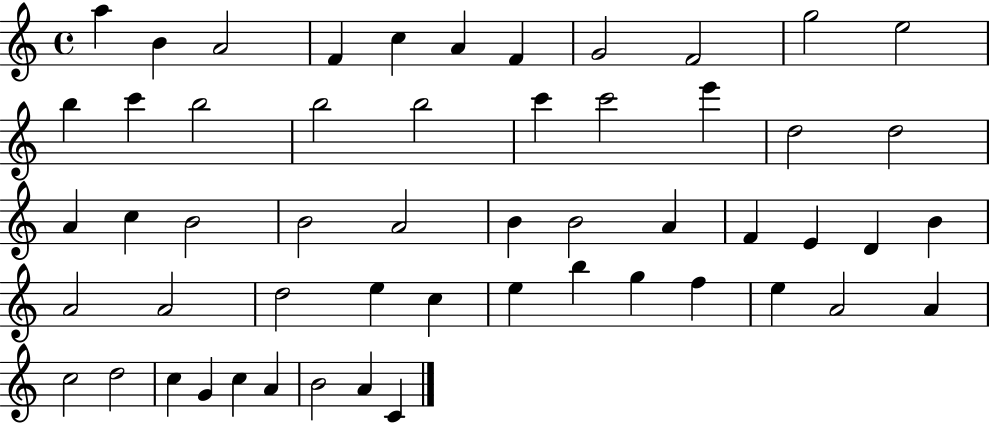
A5/q B4/q A4/h F4/q C5/q A4/q F4/q G4/h F4/h G5/h E5/h B5/q C6/q B5/h B5/h B5/h C6/q C6/h E6/q D5/h D5/h A4/q C5/q B4/h B4/h A4/h B4/q B4/h A4/q F4/q E4/q D4/q B4/q A4/h A4/h D5/h E5/q C5/q E5/q B5/q G5/q F5/q E5/q A4/h A4/q C5/h D5/h C5/q G4/q C5/q A4/q B4/h A4/q C4/q